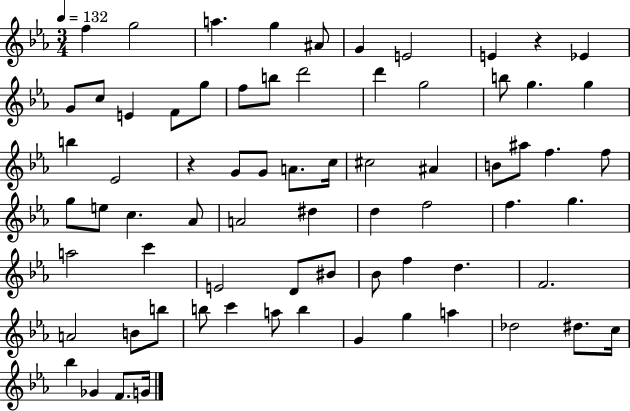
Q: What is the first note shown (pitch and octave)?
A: F5